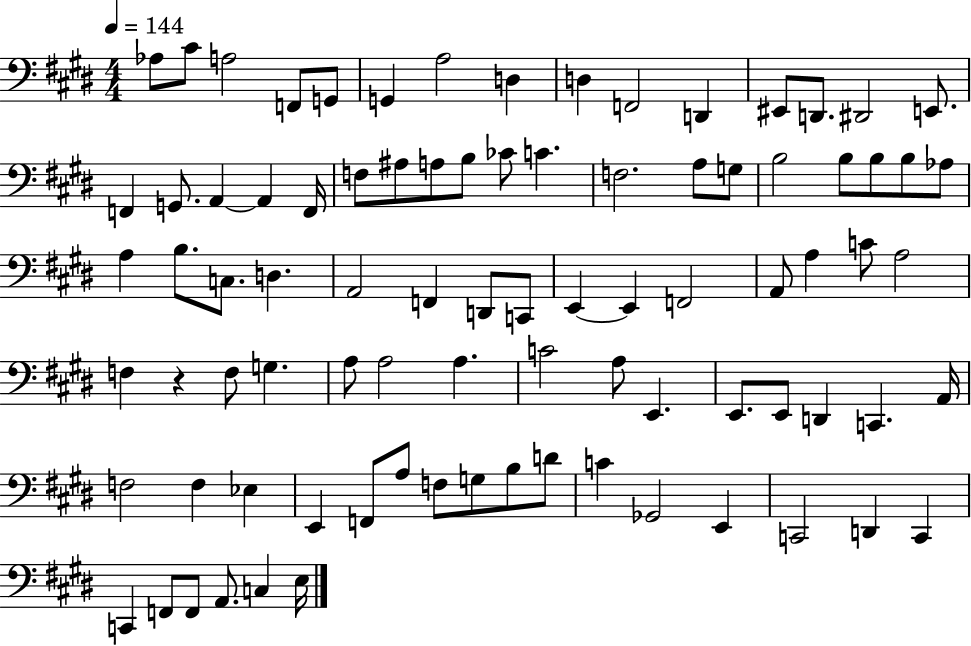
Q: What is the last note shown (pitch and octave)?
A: E3